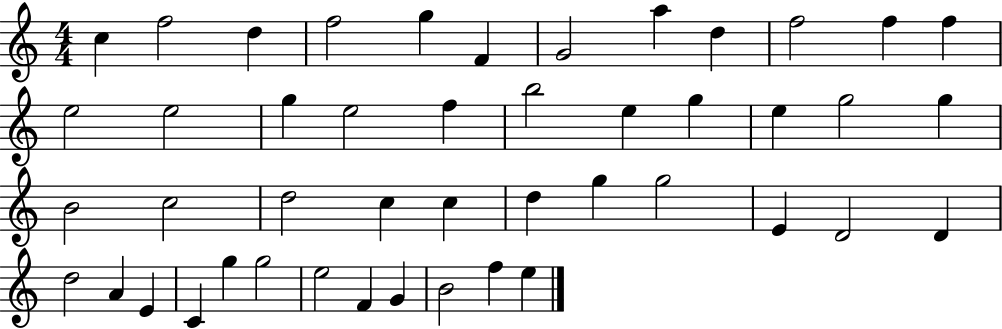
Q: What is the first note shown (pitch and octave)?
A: C5